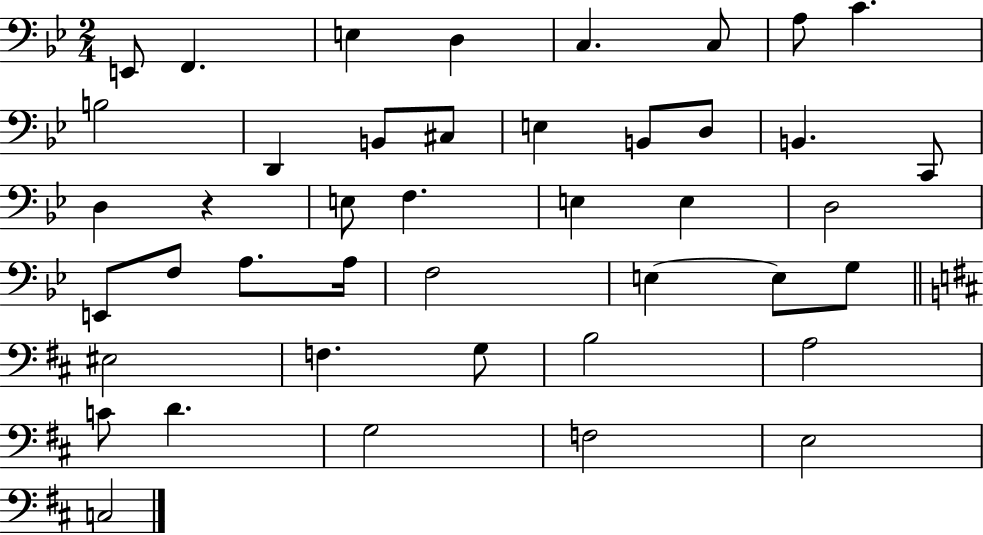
{
  \clef bass
  \numericTimeSignature
  \time 2/4
  \key bes \major
  e,8 f,4. | e4 d4 | c4. c8 | a8 c'4. | \break b2 | d,4 b,8 cis8 | e4 b,8 d8 | b,4. c,8 | \break d4 r4 | e8 f4. | e4 e4 | d2 | \break e,8 f8 a8. a16 | f2 | e4~ e8 g8 | \bar "||" \break \key b \minor eis2 | f4. g8 | b2 | a2 | \break c'8 d'4. | g2 | f2 | e2 | \break c2 | \bar "|."
}